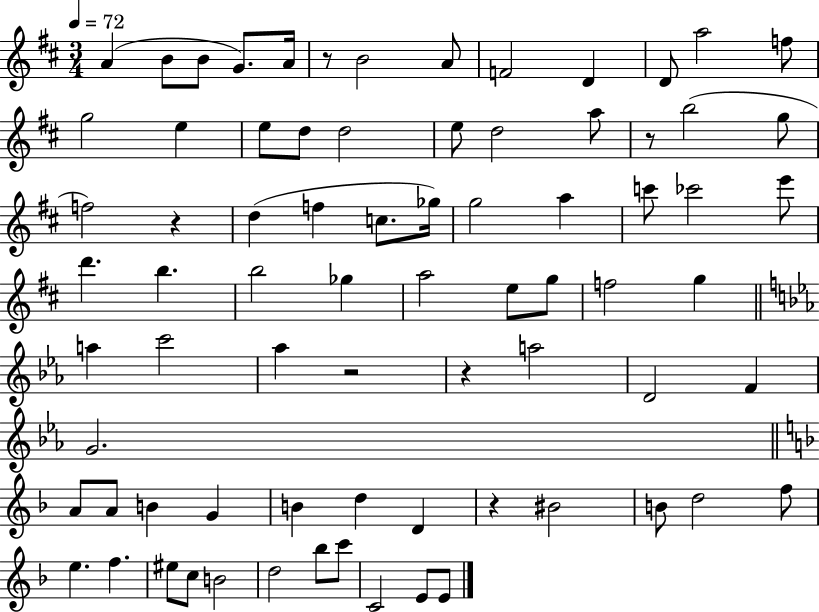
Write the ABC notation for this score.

X:1
T:
M:3/4
L:1/8
Q:1/4=72
K:D
(A2 B B G3/2) A/2 | z B4 A | =F4 D2 | D a4 =f |
g4 e2 | e d d4 | e d4 a | z (b4 g |
=f4) z2 | (d2 =f2 =c3/2 _g/2) | g4 a2 | =c' _c'4 e' |
d'3 b3 | b4 _g2 | a4 e g | =f4 g2 ||
K:Eb
=a2 c'4 | a2 z4 | z2 =a4 | D4 F2 |
G6 ||
K:Dm
A A =B2 G2 | =B2 d2 D2 | z2 ^B4 | =B d4 f |
e3 f3 | ^e c =B4 | d4 b c' | C4 E E |]